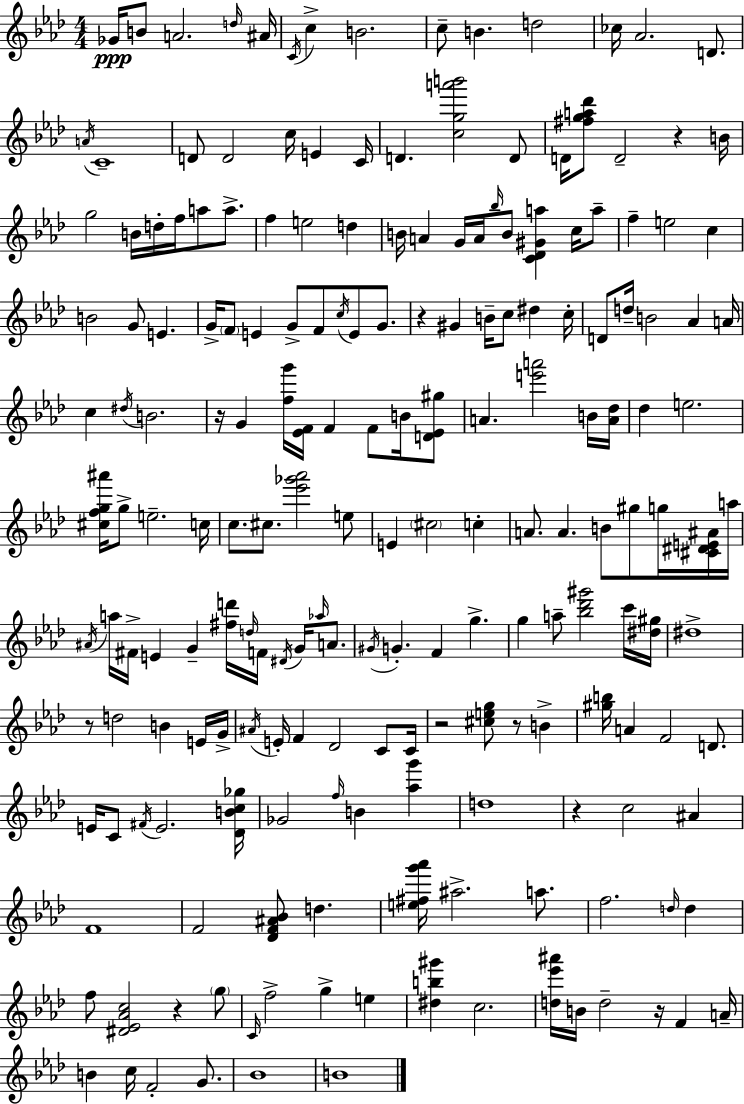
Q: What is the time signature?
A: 4/4